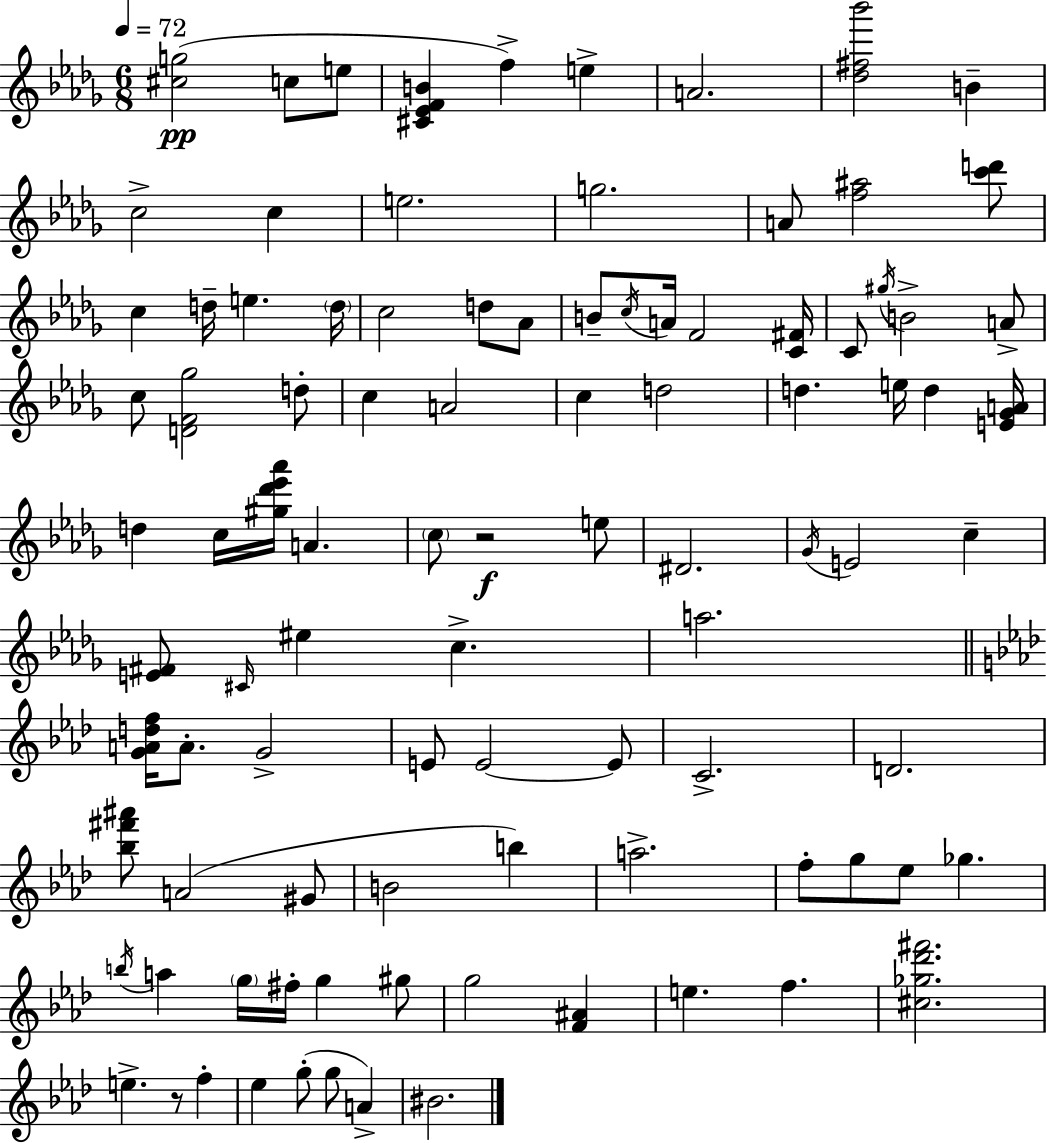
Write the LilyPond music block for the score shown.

{
  \clef treble
  \numericTimeSignature
  \time 6/8
  \key bes \minor
  \tempo 4 = 72
  <cis'' g''>2(\pp c''8 e''8 | <cis' ees' f' b'>4 f''4->) e''4-> | a'2. | <des'' fis'' bes'''>2 b'4-- | \break c''2-> c''4 | e''2. | g''2. | a'8 <f'' ais''>2 <c''' d'''>8 | \break c''4 d''16-- e''4. \parenthesize d''16 | c''2 d''8 aes'8 | b'8-- \acciaccatura { c''16 } a'16 f'2 <c' fis'>16 | c'8 \acciaccatura { gis''16 } b'2-> a'8-> | \break c''8 <d' f' ges''>2 d''8-. | c''4 a'2 | c''4 d''2 | d''4. e''16 d''4 <e' ges' a'>16 | \break d''4 c''16 <gis'' des''' ees''' aes'''>16 a'4. | \parenthesize c''8 r2\f e''8 | dis'2. | \acciaccatura { ges'16 } e'2 c''4-- | \break <e' fis'>8 \grace { cis'16 } eis''4 c''4.-> | a''2. | \bar "||" \break \key f \minor <g' a' d'' f''>16 a'8.-. g'2-> | e'8 e'2~ e'8 | c'2.-> | d'2. | \break <bes'' fis''' ais'''>8 a'2( gis'8 | b'2 b''4) | a''2.-> | f''8-. g''8 ees''8 ges''4. | \break \acciaccatura { b''16 } a''4 \parenthesize g''16 fis''16-. g''4 gis''8 | g''2 <f' ais'>4 | e''4. f''4. | <cis'' ges'' des''' fis'''>2. | \break e''4.-> r8 f''4-. | ees''4 g''8-.( g''8 a'4->) | bis'2. | \bar "|."
}